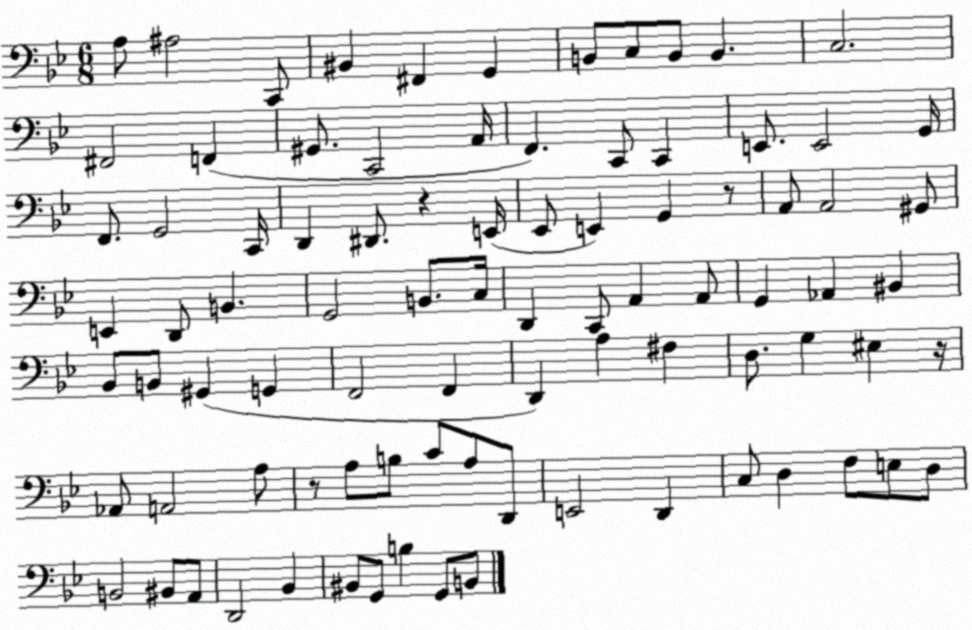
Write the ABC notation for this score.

X:1
T:
M:6/8
L:1/8
K:Bb clef=bass
A, ^A,4 C,, | ^B,,2 ^F,,2 G,,2 | =B,, C, =B,, =B,,3 | C,6 |
^F,,4 (=F,,2 | ^G,,3/2 C,,4 A,,/2 | F,,3) C,, C,,2 | =E,,3/2 =E,,4 G,,/2 |
F,,3/2 G,,4 C,,/2 | D,,2 ^D,,3/2 z2 (=E,,/2 | E,, =E,,2) G,,2 z | A,, A,,4 ^G,, |
=E,,2 D,, =B,,3 | G,,4 =B,,3/2 C,/2 | D,,2 C,, A,,2 A,, | G,,2 _A,,2 ^B,,2 |
B,, =B,, (^G,,2 =G,,2 | F,,4 F,,2 | D,,2) A,2 ^F,2 | D,3/2 G,2 ^E,2 z/2 |
_A,, =A,,4 =A, | z A, =B, C A, D,, | =E,,4 D,,2 | C, D,2 F, =E, D, |
=B,,4 ^B,, A,, | D,,4 B,,2 | ^B,, G,, =B,2 G,, =B,, |]